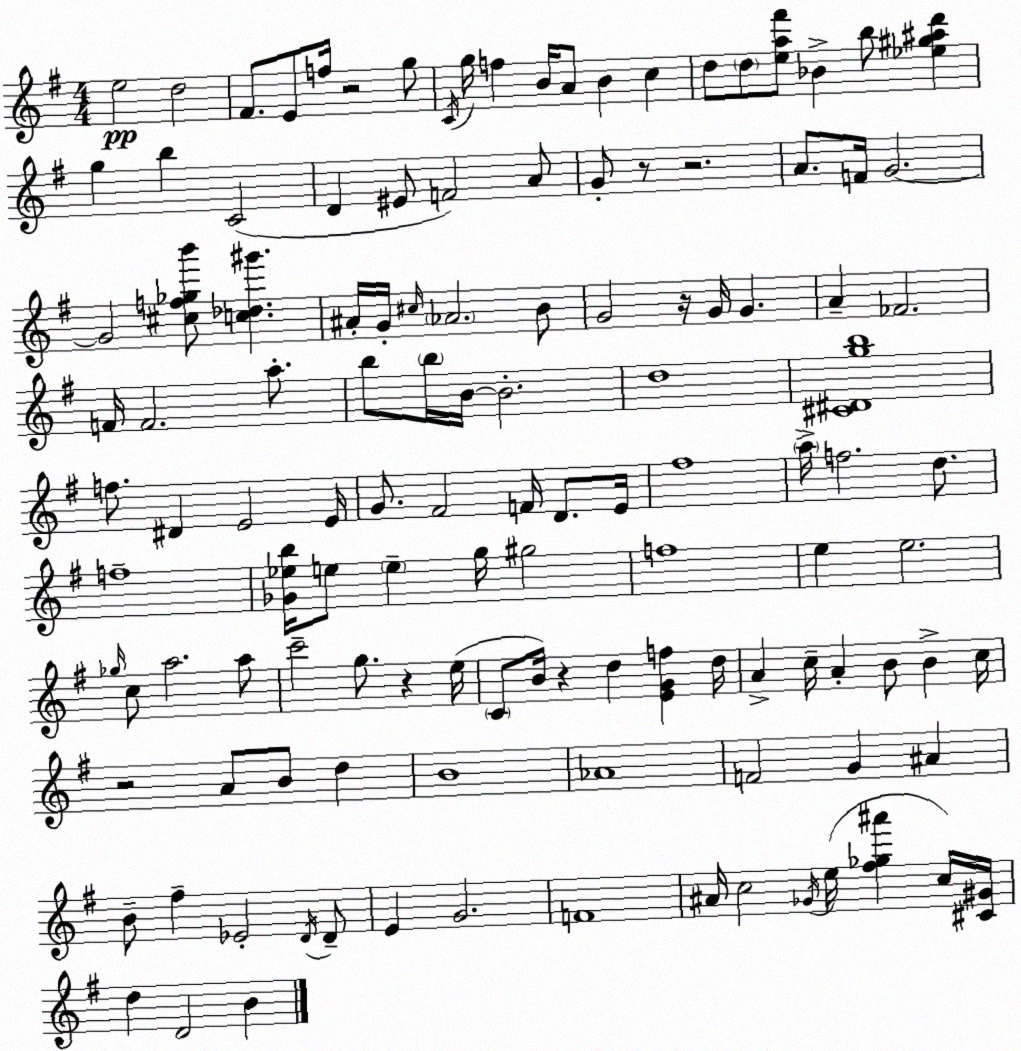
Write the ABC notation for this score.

X:1
T:
M:4/4
L:1/8
K:Em
!pp!e4 d4 | F3/2 E =f/2 z4 g | {/C/2} g/2 =f2 B/2 A B2 c2 | d d [eaf'] !accent!_B2 =b [_e^g^ad']2 |
g2 b2 (C4 | D2 ^E =F4) A | .G z z6 | A3/2 =F/2 G6- |
G4 [^c=f_gb'] [=c_d^g']3 | .^A/2 .G/2 {^c/2} _A6 B | G4 z/2 G/2 G3 | !tenuto!A2 _F6 |
=F/2 =F6 .a3/2 | b b/2 B/2- .B6 | d8 | [^C^Dgb]8 |
=f3/2 ^D2 E4 E/2 | G3/2 F4 =F/2 D3/2 E/2 | f8 | !accent!a/2 =f6 d3/2 |
!tenuto!=f8 | [_G_eb]/2 =e !tenuto!=e2 =g/2 ^g4 | =f8 | e2 e6 |
{_g/2} c a6 a | !tenuto!c'4 g3/2 z2 (e/2 | C B/2) z2 d2 [EG=f]2 d/2 | !accent!A2 !tenuto!c/2 .A2 B !accent!B2 c/2 |
z4 A B d2 | B8 | _A8 | =F4 G2 ^A2 |
!tenuto!B !tenuto!f2 ._E4 {/D/2} !tenuto!D | E2 G6 | =F8 | ^A/2 c4 {/_G/2} (e/2 [f_g^a']2 c/2) [^C^G]/2 |
d2 D4 B2 |]